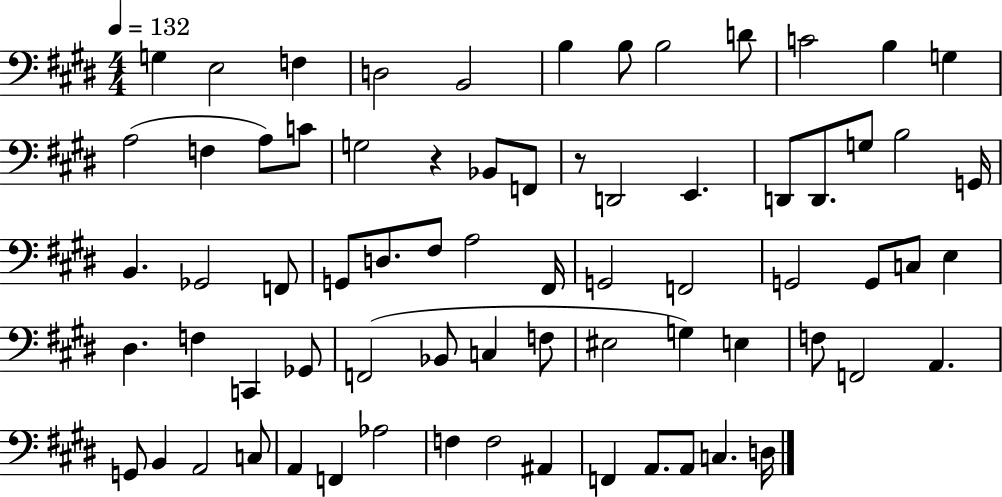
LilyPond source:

{
  \clef bass
  \numericTimeSignature
  \time 4/4
  \key e \major
  \tempo 4 = 132
  g4 e2 f4 | d2 b,2 | b4 b8 b2 d'8 | c'2 b4 g4 | \break a2( f4 a8) c'8 | g2 r4 bes,8 f,8 | r8 d,2 e,4. | d,8 d,8. g8 b2 g,16 | \break b,4. ges,2 f,8 | g,8 d8. fis8 a2 fis,16 | g,2 f,2 | g,2 g,8 c8 e4 | \break dis4. f4 c,4 ges,8 | f,2( bes,8 c4 f8 | eis2 g4) e4 | f8 f,2 a,4. | \break g,8 b,4 a,2 c8 | a,4 f,4 aes2 | f4 f2 ais,4 | f,4 a,8. a,8 c4. d16 | \break \bar "|."
}